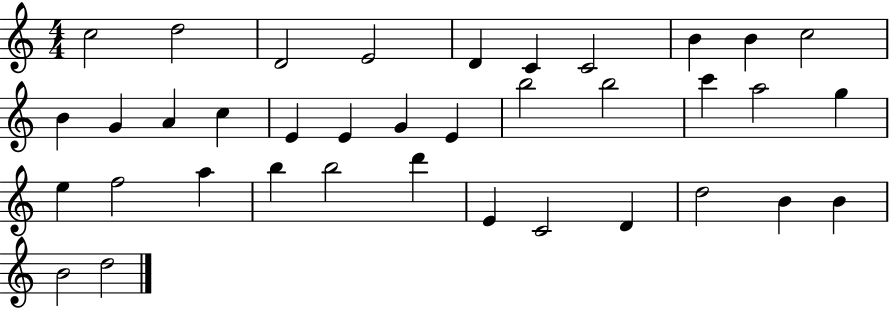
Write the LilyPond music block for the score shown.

{
  \clef treble
  \numericTimeSignature
  \time 4/4
  \key c \major
  c''2 d''2 | d'2 e'2 | d'4 c'4 c'2 | b'4 b'4 c''2 | \break b'4 g'4 a'4 c''4 | e'4 e'4 g'4 e'4 | b''2 b''2 | c'''4 a''2 g''4 | \break e''4 f''2 a''4 | b''4 b''2 d'''4 | e'4 c'2 d'4 | d''2 b'4 b'4 | \break b'2 d''2 | \bar "|."
}